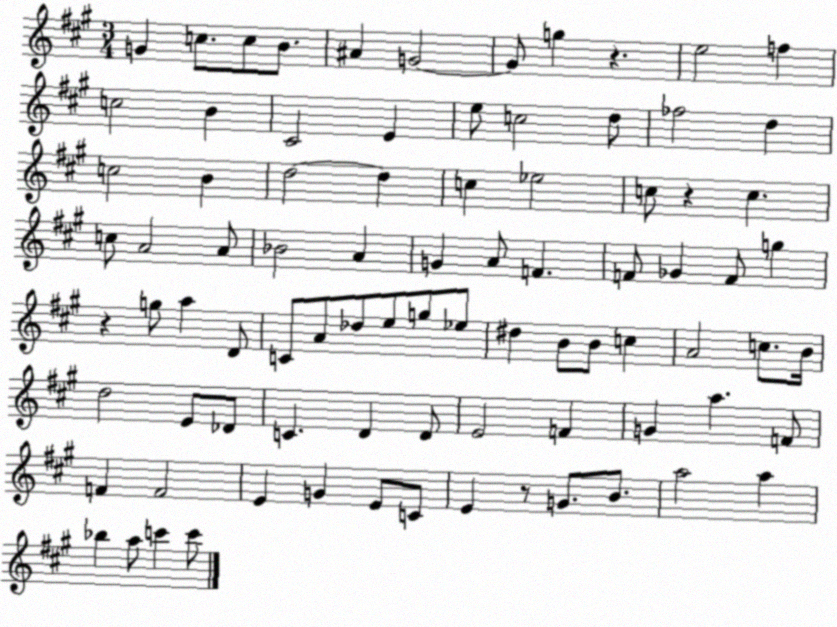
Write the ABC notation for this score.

X:1
T:
M:3/4
L:1/8
K:A
=G2 =c3/2 =c B3/2 | ^A2 =G4- | =G =g2 z3 | e4 =f2 |
=c4 B2 | C4 E2 | e =c4 d | _f4 d2 |
=c4 B2 | d4- d2 | =c2 _e4 | =c z2 =c3 |
=c A4 A | _B4 A2 | =G2 A =F3 | =F _G2 =F =g2 |
z2 =g a2 D | =C A _d e =g _e | ^d2 B B =c2 | A4 =c3/2 B/2 |
d4 E _D | =C3 D2 D | E4 =F2 | =G2 a3 =F |
=F2 =F4 | E2 =G2 E =C | E2 z =G3/2 B3/2 | a4 a2 |
_b2 a =c'2 =c' |]